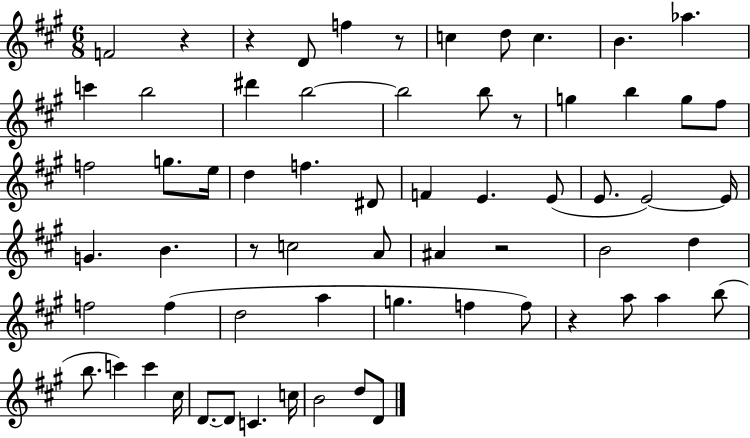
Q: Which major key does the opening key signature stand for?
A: A major